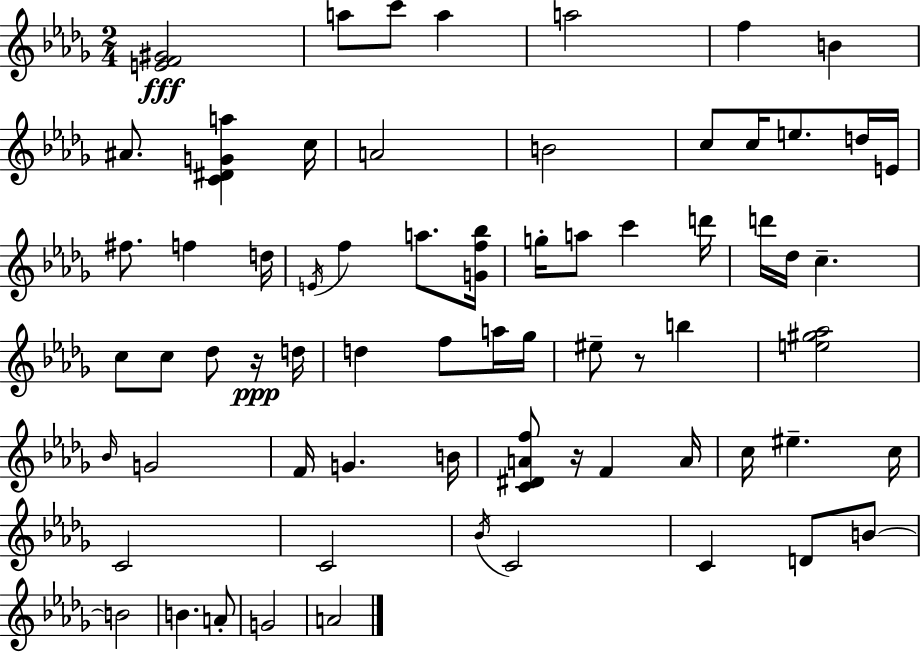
{
  \clef treble
  \numericTimeSignature
  \time 2/4
  \key bes \minor
  <e' f' gis'>2\fff | a''8 c'''8 a''4 | a''2 | f''4 b'4 | \break ais'8. <c' dis' g' a''>4 c''16 | a'2 | b'2 | c''8 c''16 e''8. d''16 e'16 | \break fis''8. f''4 d''16 | \acciaccatura { e'16 } f''4 a''8. <g' f'' bes''>16 | g''16-. a''8 c'''4 d'''16 | d'''16 des''16 c''4.-- | \break c''8 c''8 des''8 r16\ppp d''16 | d''4 f''8 a''16 ges''16 | eis''8-- r8 b''4 | <e'' gis'' aes''>2 | \break \grace { bes'16 } g'2 | f'16 g'4. b'16 | <c' dis' a' f''>8 r16 f'4 a'16 | c''16 eis''4.-- c''16 | \break c'2 | c'2 | \acciaccatura { bes'16 } c'2 | c'4 d'8 b'8~ | \break b'2 | b'4. a'8-. | g'2 | a'2 | \break \bar "|."
}